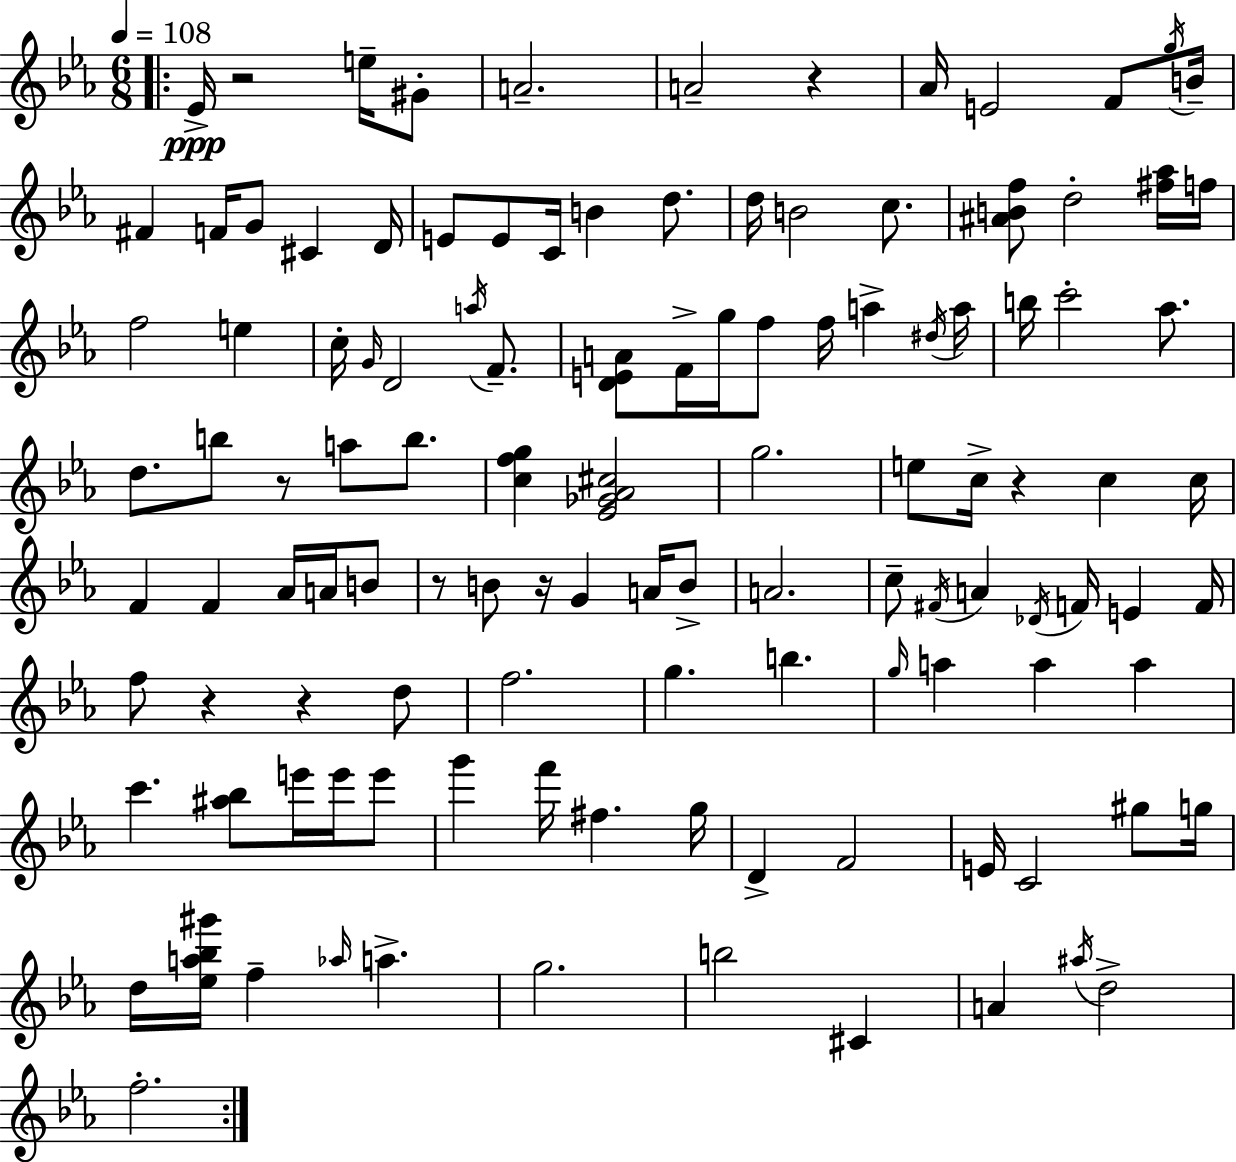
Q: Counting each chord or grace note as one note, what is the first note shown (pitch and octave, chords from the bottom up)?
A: Eb4